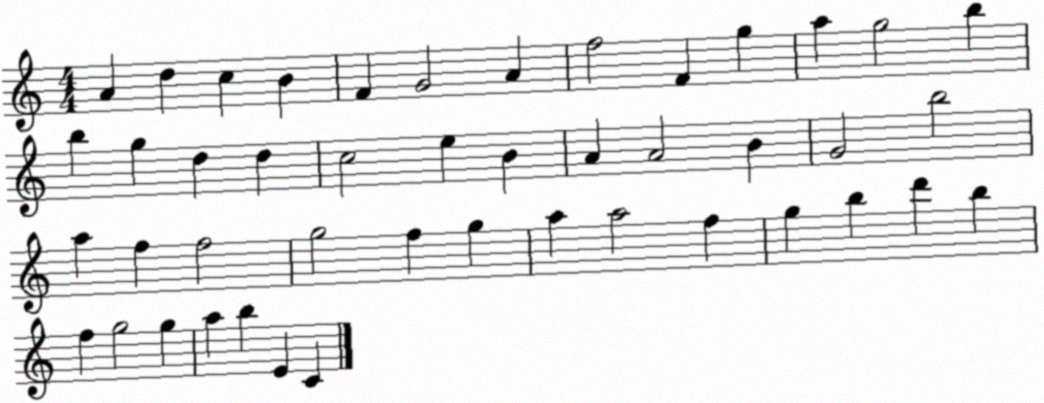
X:1
T:
M:4/4
L:1/8
K:C
A2 d2 c2 B2 | F2 G4 A2 | f4 F2 g2 | a2 g4 b2 |
b2 g2 d2 d2 | c4 e2 B2 | A2 A4 B2 | G4 b4 |
a2 f2 f4 | g4 f2 g2 | a2 a4 f2 | g2 b2 d'2 b2 |
f2 g4 g2 | a2 b2 E2 C2 |]